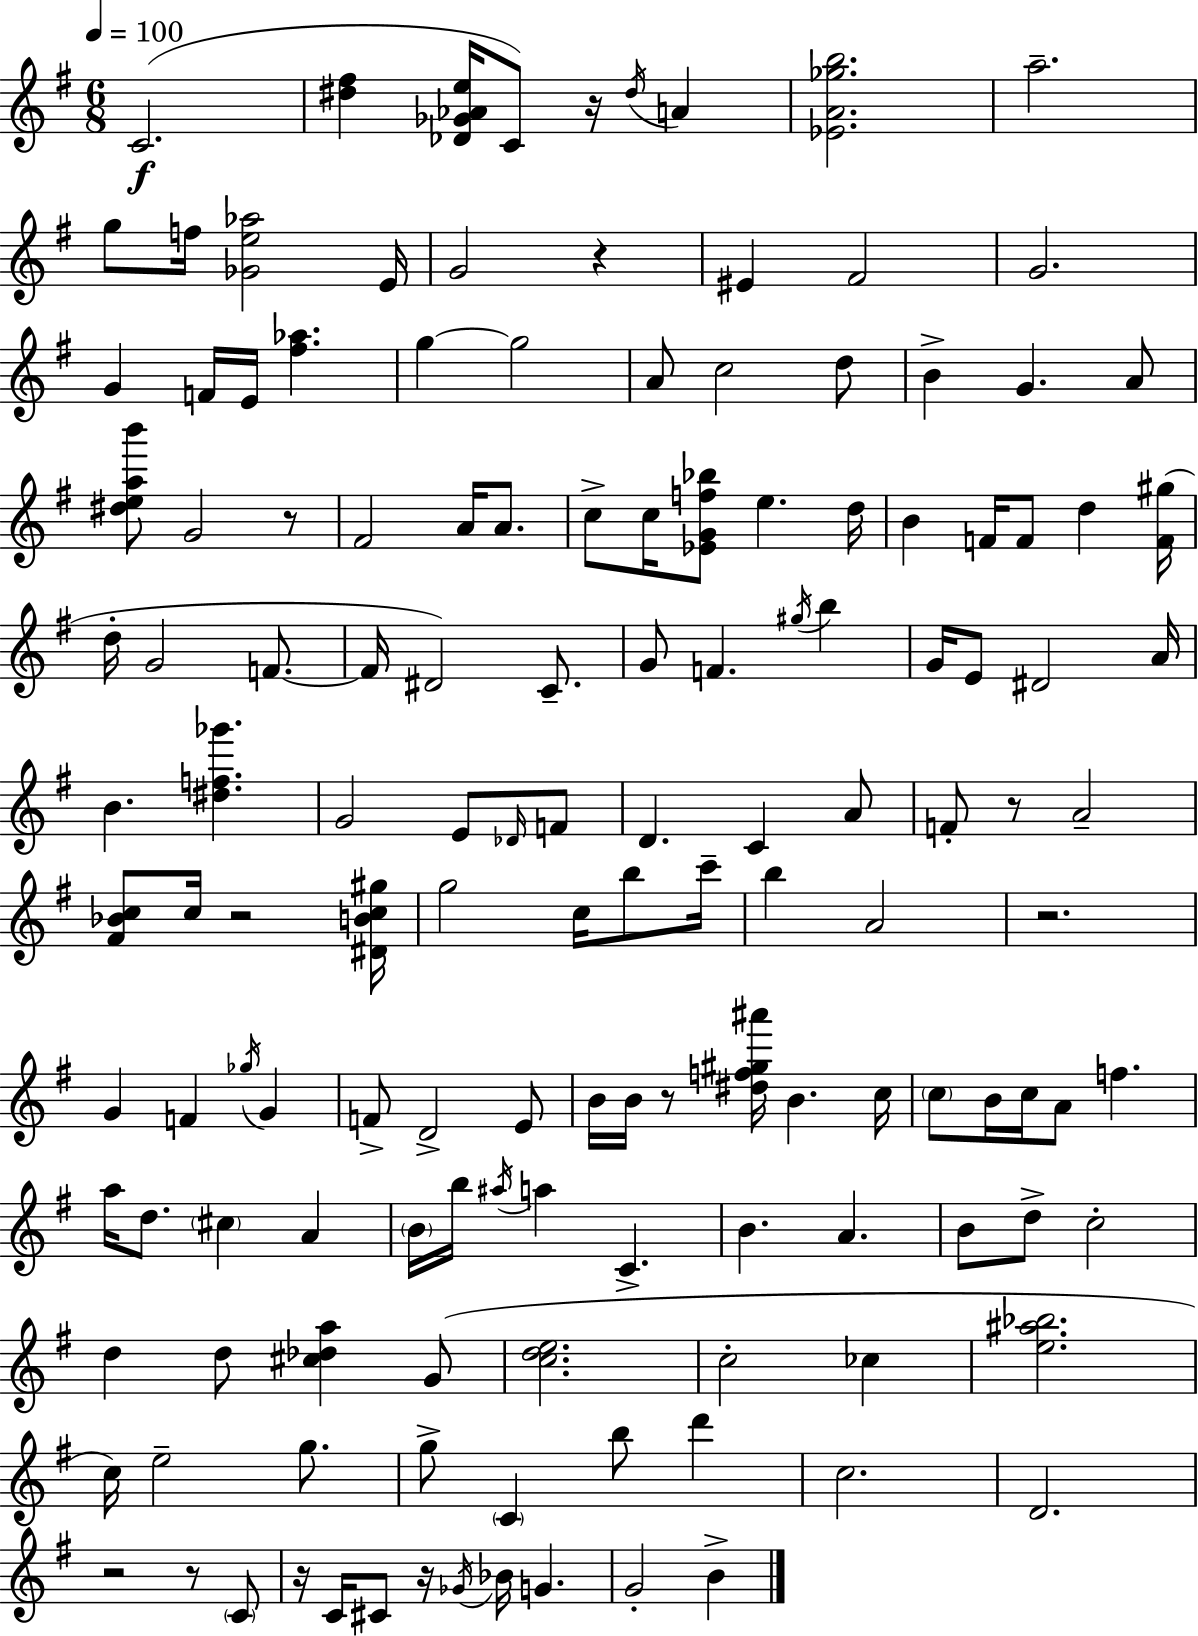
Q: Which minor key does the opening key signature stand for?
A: E minor